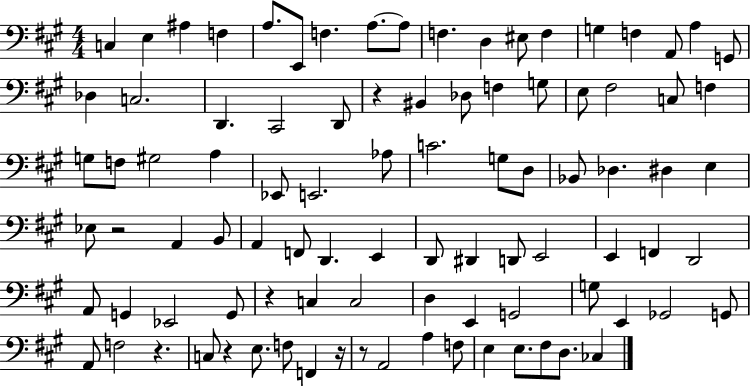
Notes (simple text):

C3/q E3/q A#3/q F3/q A3/e. E2/e F3/q. A3/e. A3/e F3/q. D3/q E#3/e F3/q G3/q F3/q A2/e A3/q G2/e Db3/q C3/h. D2/q. C#2/h D2/e R/q B#2/q Db3/e F3/q G3/e E3/e F#3/h C3/e F3/q G3/e F3/e G#3/h A3/q Eb2/e E2/h. Ab3/e C4/h. G3/e D3/e Bb2/e Db3/q. D#3/q E3/q Eb3/e R/h A2/q B2/e A2/q F2/e D2/q. E2/q D2/e D#2/q D2/e E2/h E2/q F2/q D2/h A2/e G2/q Eb2/h G2/e R/q C3/q C3/h D3/q E2/q G2/h G3/e E2/q Gb2/h G2/e A2/e F3/h R/q. C3/e R/q E3/e. F3/e F2/q R/s R/e A2/h A3/q F3/e E3/q E3/e. F#3/e D3/e. Cb3/q